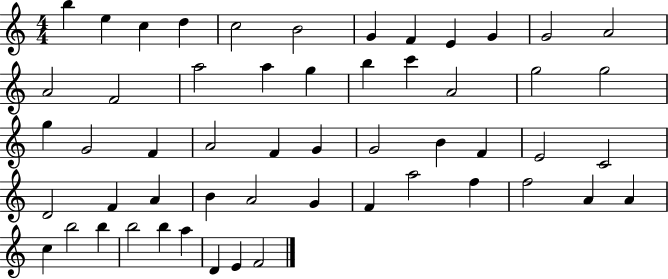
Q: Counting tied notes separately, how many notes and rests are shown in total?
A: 54